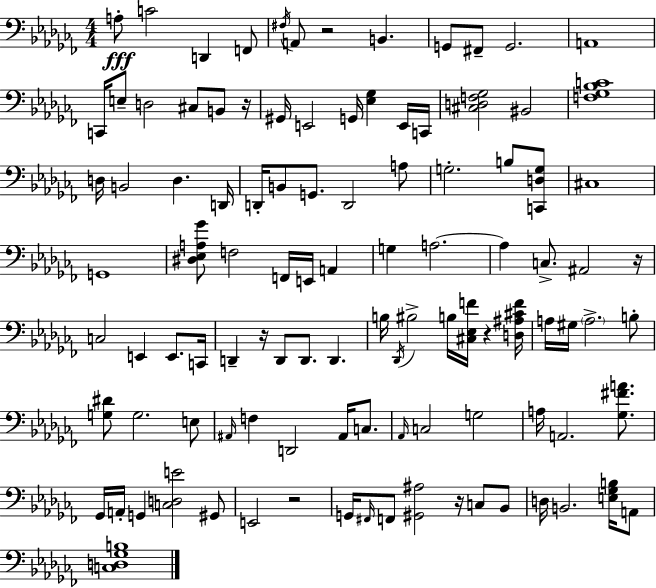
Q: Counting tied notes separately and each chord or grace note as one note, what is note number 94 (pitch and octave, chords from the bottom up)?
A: D3